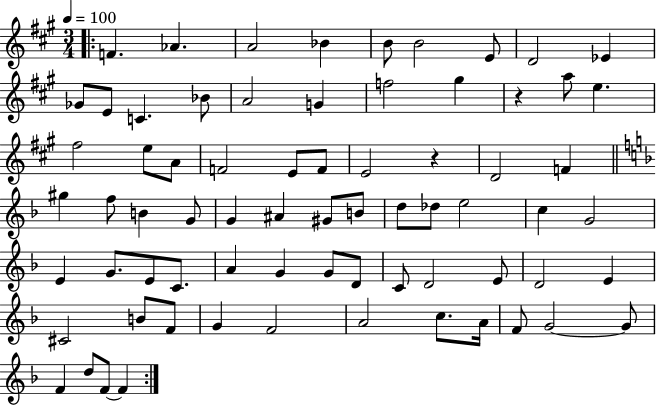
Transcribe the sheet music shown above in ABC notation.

X:1
T:
M:3/4
L:1/8
Q:1/4=100
K:A
|: =F3 _A3 | A4 _B2 | B B4 E | D4 _E2 |
_G E =C3 _B | A4 =G2 | =f4 g2 | z2 a e3 |
f4 e A | =F4 E =F | E4 z2 | D4 =F2 ||
K:Dm
^g2 f =B2 =G | G2 ^A2 ^G =B | d _d e4 | c2 G4 |
E2 G3/2 E C3/2 | A2 G2 G D | C D4 E | D4 E2 |
^C4 =B F | G2 F4 | A4 c3/2 A/2 | F G4- G |
F2 d F- F2 :|